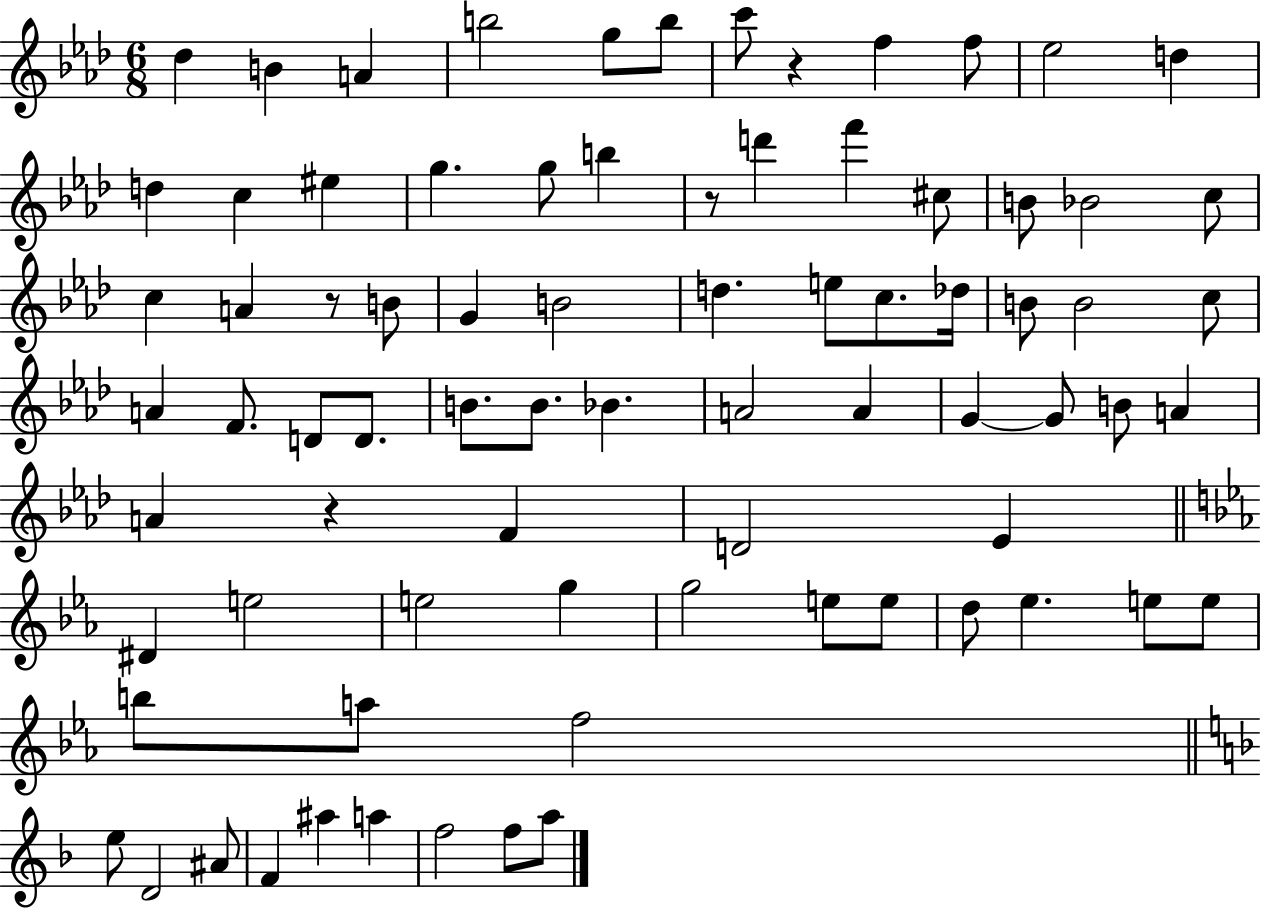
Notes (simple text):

Db5/q B4/q A4/q B5/h G5/e B5/e C6/e R/q F5/q F5/e Eb5/h D5/q D5/q C5/q E#5/q G5/q. G5/e B5/q R/e D6/q F6/q C#5/e B4/e Bb4/h C5/e C5/q A4/q R/e B4/e G4/q B4/h D5/q. E5/e C5/e. Db5/s B4/e B4/h C5/e A4/q F4/e. D4/e D4/e. B4/e. B4/e. Bb4/q. A4/h A4/q G4/q G4/e B4/e A4/q A4/q R/q F4/q D4/h Eb4/q D#4/q E5/h E5/h G5/q G5/h E5/e E5/e D5/e Eb5/q. E5/e E5/e B5/e A5/e F5/h E5/e D4/h A#4/e F4/q A#5/q A5/q F5/h F5/e A5/e